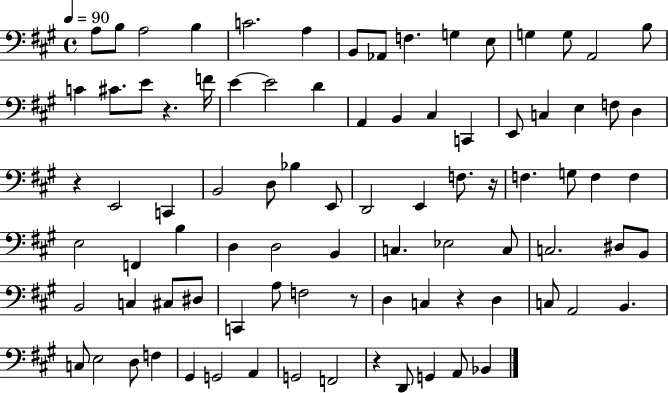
{
  \clef bass
  \time 4/4
  \defaultTimeSignature
  \key a \major
  \tempo 4 = 90
  a8 b8 a2 b4 | c'2. a4 | b,8 aes,8 f4. g4 e8 | g4 g8 a,2 b8 | \break c'4 cis'8. e'8 r4. f'16 | e'4~ e'2 d'4 | a,4 b,4 cis4 c,4 | e,8 c4 e4 f8 d4 | \break r4 e,2 c,4 | b,2 d8 bes4 e,8 | d,2 e,4 f8. r16 | f4. g8 f4 f4 | \break e2 f,4 b4 | d4 d2 b,4 | c4. ees2 c8 | c2. dis8 b,8 | \break b,2 c4 cis8 dis8 | c,4 a8 f2 r8 | d4 c4 r4 d4 | c8 a,2 b,4. | \break c8 e2 d8 f4 | gis,4 g,2 a,4 | g,2 f,2 | r4 d,8 g,4 a,8 bes,4 | \break \bar "|."
}